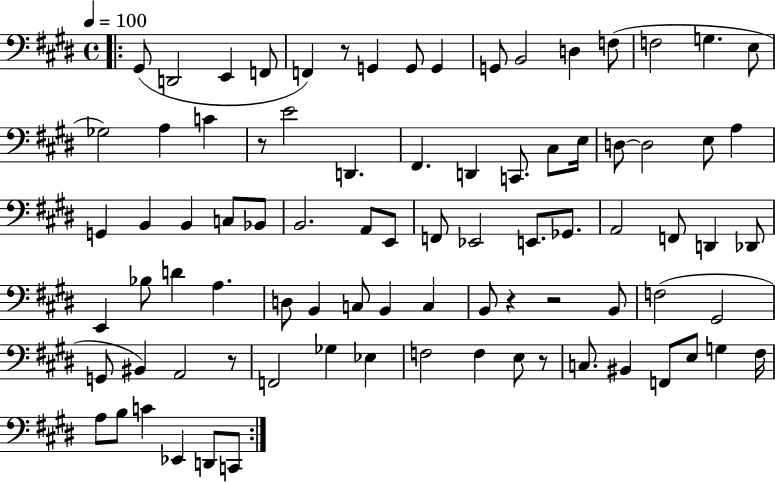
G#2/e D2/h E2/q F2/e F2/q R/e G2/q G2/e G2/q G2/e B2/h D3/q F3/e F3/h G3/q. E3/e Gb3/h A3/q C4/q R/e E4/h D2/q. F#2/q. D2/q C2/e. C#3/e E3/s D3/e D3/h E3/e A3/q G2/q B2/q B2/q C3/e Bb2/e B2/h. A2/e E2/e F2/e Eb2/h E2/e. Gb2/e. A2/h F2/e D2/q Db2/e E2/q Bb3/e D4/q A3/q. D3/e B2/q C3/e B2/q C3/q B2/e R/q R/h B2/e F3/h G#2/h G2/e B#2/q A2/h R/e F2/h Gb3/q Eb3/q F3/h F3/q E3/e R/e C3/e. B#2/q F2/e E3/e G3/q F#3/s A3/e B3/e C4/q Eb2/q D2/e C2/e